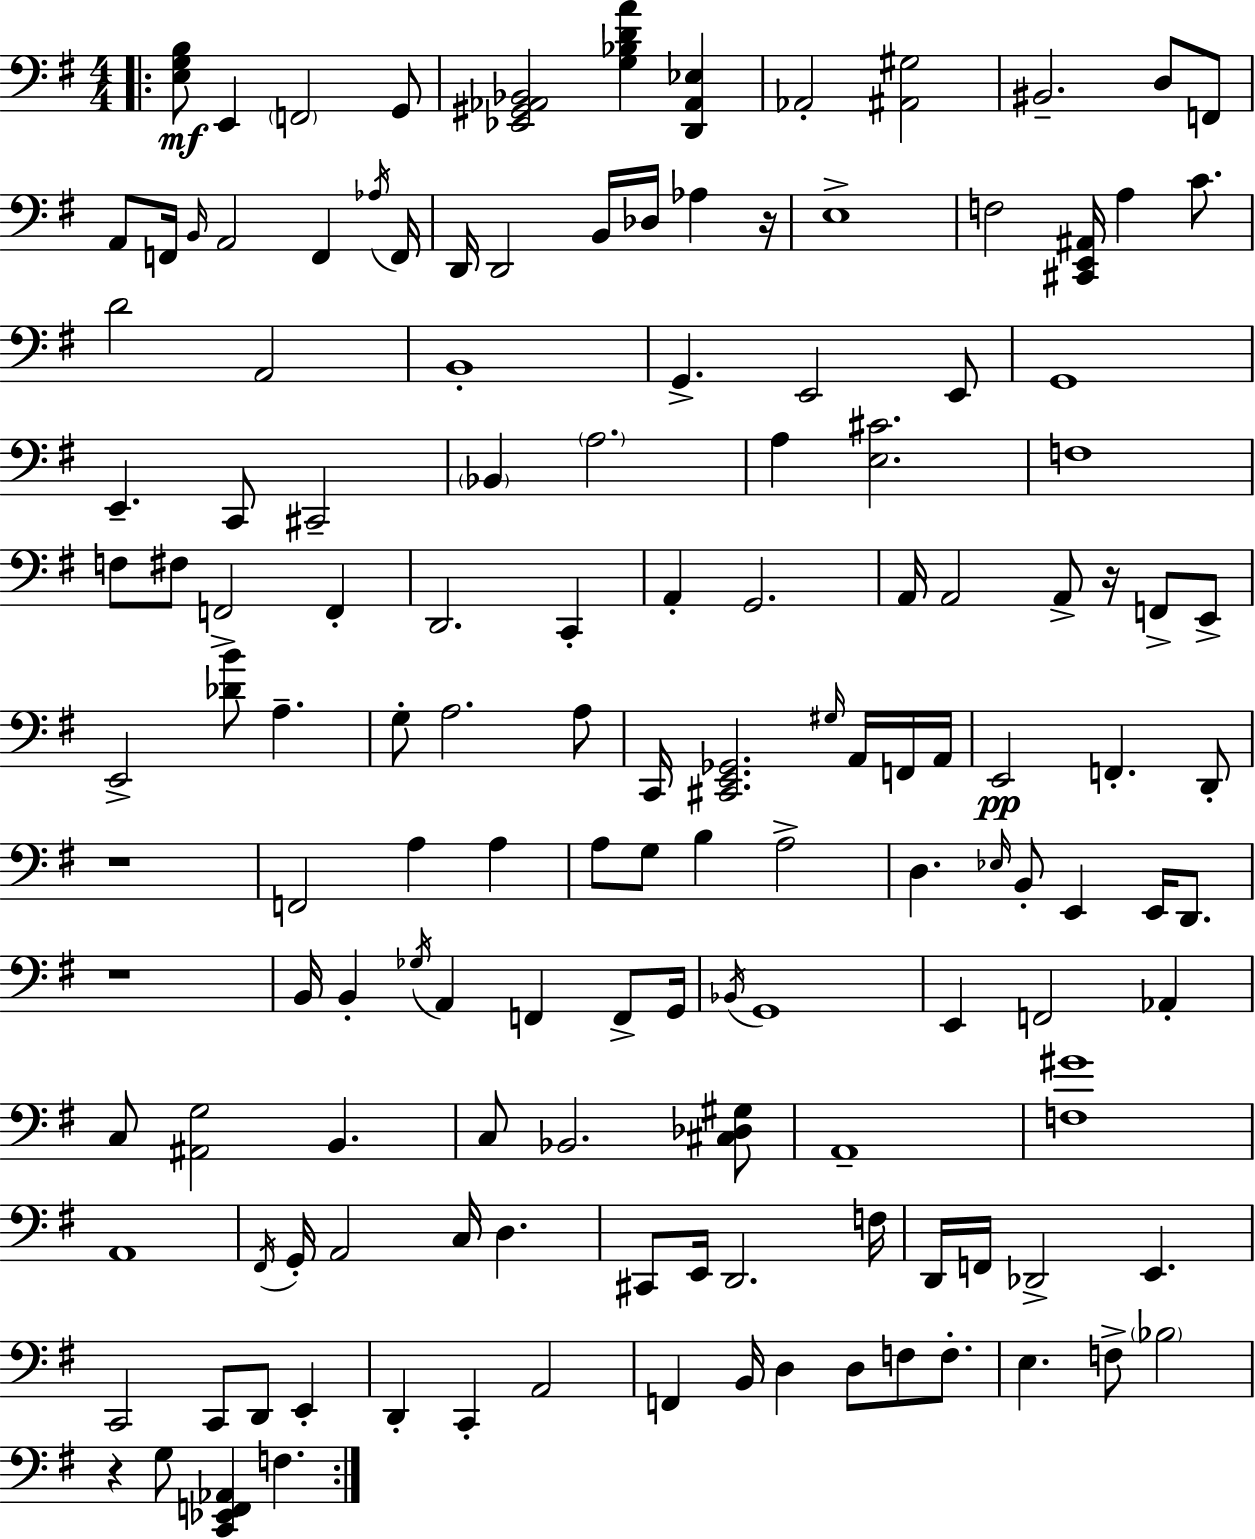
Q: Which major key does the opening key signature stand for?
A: G major